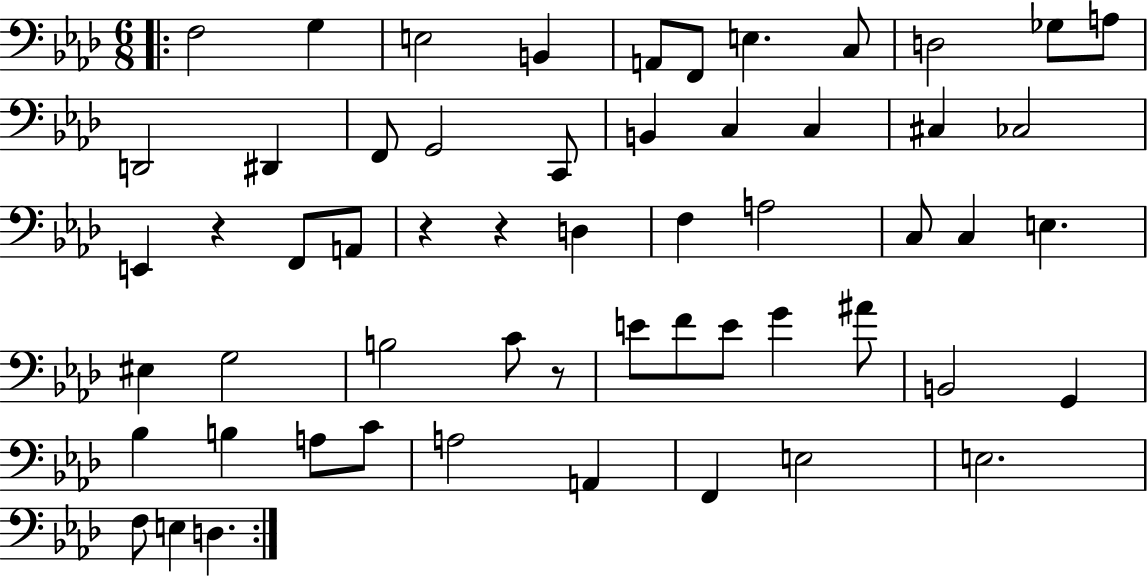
F3/h G3/q E3/h B2/q A2/e F2/e E3/q. C3/e D3/h Gb3/e A3/e D2/h D#2/q F2/e G2/h C2/e B2/q C3/q C3/q C#3/q Cb3/h E2/q R/q F2/e A2/e R/q R/q D3/q F3/q A3/h C3/e C3/q E3/q. E#3/q G3/h B3/h C4/e R/e E4/e F4/e E4/e G4/q A#4/e B2/h G2/q Bb3/q B3/q A3/e C4/e A3/h A2/q F2/q E3/h E3/h. F3/e E3/q D3/q.